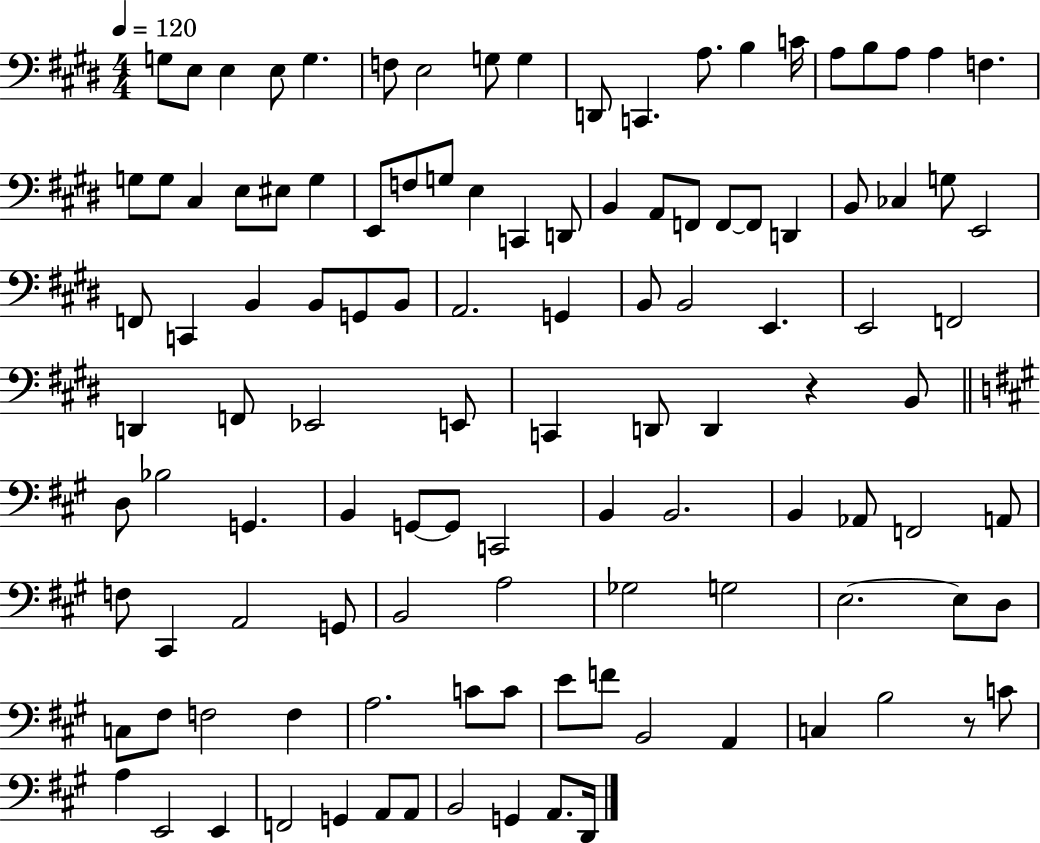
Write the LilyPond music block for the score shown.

{
  \clef bass
  \numericTimeSignature
  \time 4/4
  \key e \major
  \tempo 4 = 120
  g8 e8 e4 e8 g4. | f8 e2 g8 g4 | d,8 c,4. a8. b4 c'16 | a8 b8 a8 a4 f4. | \break g8 g8 cis4 e8 eis8 g4 | e,8 f8 g8 e4 c,4 d,8 | b,4 a,8 f,8 f,8~ f,8 d,4 | b,8 ces4 g8 e,2 | \break f,8 c,4 b,4 b,8 g,8 b,8 | a,2. g,4 | b,8 b,2 e,4. | e,2 f,2 | \break d,4 f,8 ees,2 e,8 | c,4 d,8 d,4 r4 b,8 | \bar "||" \break \key a \major d8 bes2 g,4. | b,4 g,8~ g,8 c,2 | b,4 b,2. | b,4 aes,8 f,2 a,8 | \break f8 cis,4 a,2 g,8 | b,2 a2 | ges2 g2 | e2.~ e8 d8 | \break c8 fis8 f2 f4 | a2. c'8 c'8 | e'8 f'8 b,2 a,4 | c4 b2 r8 c'8 | \break a4 e,2 e,4 | f,2 g,4 a,8 a,8 | b,2 g,4 a,8. d,16 | \bar "|."
}